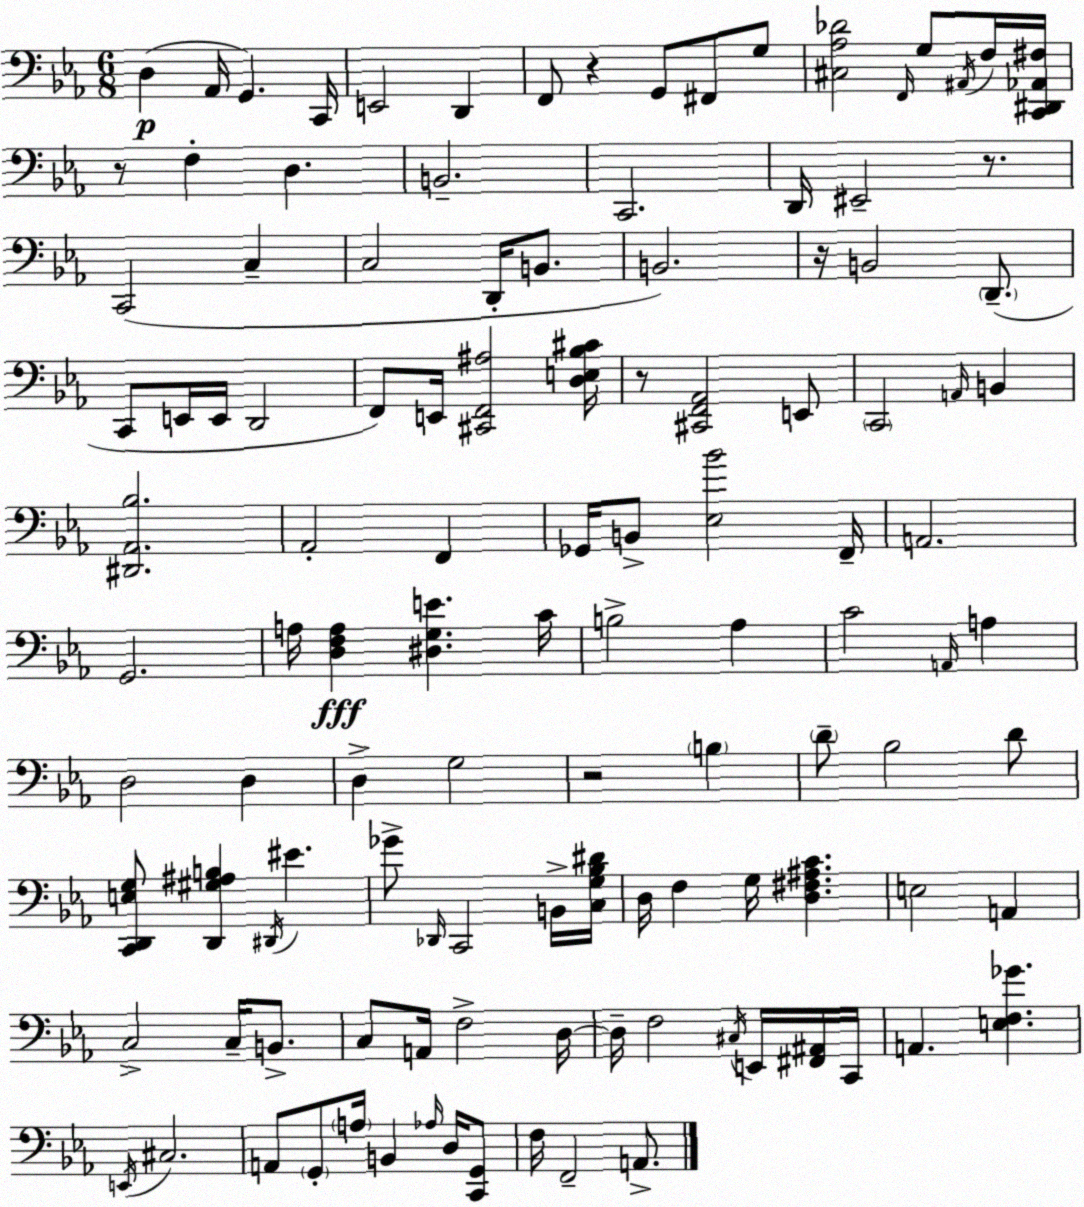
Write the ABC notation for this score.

X:1
T:
M:6/8
L:1/8
K:Cm clef=bass
(!p!D,2 A,,/2 G,,3) C,,/2 | =E,,4 D,,2 | F,, z2 G,, ^F,, G, | [^C,A,_D]4 {F,,/2} G, {/^A,,/2} F,/2 [=C,,^D,,_A,,^F,]/2 |
z .F,2 D,3 | !tenuto!=B,,6 | C,,6 | D,,/2 !tenuto!^E,,4 z3/2 |
(C,,4 !tenuto!C,2 | C,4 .D,,/2 =B,,3/2 | =B,,6) | z/2 =B,,4 (!tenuto!D,,3/2 |
C,, =E,,/2 =E,,/2 D,,4 | F,,) =E,,/2 [^C,,F,,^A,]4 [D,=E,B,^C]/2 | z [^C,,F,,A,,]4 =E,, | C,,4 {=A,,/2} =B,,2 |
[^D,,A,,B,]6 | .A,,4 F,,2 | _G,,/2 !accent!=B,, [E,_B]4 !tenuto!F,,/2 | =A,,6 |
G,,6 | =A,/2 !fff![D,F,=A,]2 [^D,G,=E]3 C/2 | !accent!=B,4 A,2 | C4 {=A,,/2} =A,2 |
D,4 D,2 | !accent!D,2 G,4 | z4 =B,2 | !tenuto!D B,4 D |
[C,,D,,=E,G,] [D,,^G,^A,=B,]2 {/^D,,/2} ^E3 | !accent!_G {_D,,/2} C,,4 !accent!=B,,/2 [C,=G,_B,^D]/2 | D,/2 F,2 G,/2 [D,^F,^A,C]3 | =E,4 =A,,2 |
!accent!C,4 !tenuto!C,/2 !accent!=B,,3/2 | C, =A,,/2 !accent!F,4 D,/2- | !tenuto!D,/2 F,4 {/^C,/2} =E,,/2 [^F,,^A,,]/2 =C,,/2 | =A,,3 [=E,F,_G]3 |
{/=E,,/2} ^C,6 | =A,, .G,, =A,/2 =B,,2 {_A,/2} D,/2 [C,,G,,] | F,/2 !tenuto!F,,4 !accent!=A,,3/2 |]